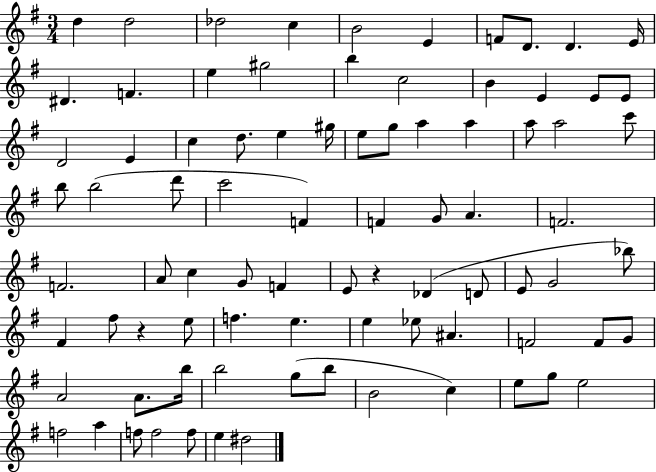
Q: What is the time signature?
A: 3/4